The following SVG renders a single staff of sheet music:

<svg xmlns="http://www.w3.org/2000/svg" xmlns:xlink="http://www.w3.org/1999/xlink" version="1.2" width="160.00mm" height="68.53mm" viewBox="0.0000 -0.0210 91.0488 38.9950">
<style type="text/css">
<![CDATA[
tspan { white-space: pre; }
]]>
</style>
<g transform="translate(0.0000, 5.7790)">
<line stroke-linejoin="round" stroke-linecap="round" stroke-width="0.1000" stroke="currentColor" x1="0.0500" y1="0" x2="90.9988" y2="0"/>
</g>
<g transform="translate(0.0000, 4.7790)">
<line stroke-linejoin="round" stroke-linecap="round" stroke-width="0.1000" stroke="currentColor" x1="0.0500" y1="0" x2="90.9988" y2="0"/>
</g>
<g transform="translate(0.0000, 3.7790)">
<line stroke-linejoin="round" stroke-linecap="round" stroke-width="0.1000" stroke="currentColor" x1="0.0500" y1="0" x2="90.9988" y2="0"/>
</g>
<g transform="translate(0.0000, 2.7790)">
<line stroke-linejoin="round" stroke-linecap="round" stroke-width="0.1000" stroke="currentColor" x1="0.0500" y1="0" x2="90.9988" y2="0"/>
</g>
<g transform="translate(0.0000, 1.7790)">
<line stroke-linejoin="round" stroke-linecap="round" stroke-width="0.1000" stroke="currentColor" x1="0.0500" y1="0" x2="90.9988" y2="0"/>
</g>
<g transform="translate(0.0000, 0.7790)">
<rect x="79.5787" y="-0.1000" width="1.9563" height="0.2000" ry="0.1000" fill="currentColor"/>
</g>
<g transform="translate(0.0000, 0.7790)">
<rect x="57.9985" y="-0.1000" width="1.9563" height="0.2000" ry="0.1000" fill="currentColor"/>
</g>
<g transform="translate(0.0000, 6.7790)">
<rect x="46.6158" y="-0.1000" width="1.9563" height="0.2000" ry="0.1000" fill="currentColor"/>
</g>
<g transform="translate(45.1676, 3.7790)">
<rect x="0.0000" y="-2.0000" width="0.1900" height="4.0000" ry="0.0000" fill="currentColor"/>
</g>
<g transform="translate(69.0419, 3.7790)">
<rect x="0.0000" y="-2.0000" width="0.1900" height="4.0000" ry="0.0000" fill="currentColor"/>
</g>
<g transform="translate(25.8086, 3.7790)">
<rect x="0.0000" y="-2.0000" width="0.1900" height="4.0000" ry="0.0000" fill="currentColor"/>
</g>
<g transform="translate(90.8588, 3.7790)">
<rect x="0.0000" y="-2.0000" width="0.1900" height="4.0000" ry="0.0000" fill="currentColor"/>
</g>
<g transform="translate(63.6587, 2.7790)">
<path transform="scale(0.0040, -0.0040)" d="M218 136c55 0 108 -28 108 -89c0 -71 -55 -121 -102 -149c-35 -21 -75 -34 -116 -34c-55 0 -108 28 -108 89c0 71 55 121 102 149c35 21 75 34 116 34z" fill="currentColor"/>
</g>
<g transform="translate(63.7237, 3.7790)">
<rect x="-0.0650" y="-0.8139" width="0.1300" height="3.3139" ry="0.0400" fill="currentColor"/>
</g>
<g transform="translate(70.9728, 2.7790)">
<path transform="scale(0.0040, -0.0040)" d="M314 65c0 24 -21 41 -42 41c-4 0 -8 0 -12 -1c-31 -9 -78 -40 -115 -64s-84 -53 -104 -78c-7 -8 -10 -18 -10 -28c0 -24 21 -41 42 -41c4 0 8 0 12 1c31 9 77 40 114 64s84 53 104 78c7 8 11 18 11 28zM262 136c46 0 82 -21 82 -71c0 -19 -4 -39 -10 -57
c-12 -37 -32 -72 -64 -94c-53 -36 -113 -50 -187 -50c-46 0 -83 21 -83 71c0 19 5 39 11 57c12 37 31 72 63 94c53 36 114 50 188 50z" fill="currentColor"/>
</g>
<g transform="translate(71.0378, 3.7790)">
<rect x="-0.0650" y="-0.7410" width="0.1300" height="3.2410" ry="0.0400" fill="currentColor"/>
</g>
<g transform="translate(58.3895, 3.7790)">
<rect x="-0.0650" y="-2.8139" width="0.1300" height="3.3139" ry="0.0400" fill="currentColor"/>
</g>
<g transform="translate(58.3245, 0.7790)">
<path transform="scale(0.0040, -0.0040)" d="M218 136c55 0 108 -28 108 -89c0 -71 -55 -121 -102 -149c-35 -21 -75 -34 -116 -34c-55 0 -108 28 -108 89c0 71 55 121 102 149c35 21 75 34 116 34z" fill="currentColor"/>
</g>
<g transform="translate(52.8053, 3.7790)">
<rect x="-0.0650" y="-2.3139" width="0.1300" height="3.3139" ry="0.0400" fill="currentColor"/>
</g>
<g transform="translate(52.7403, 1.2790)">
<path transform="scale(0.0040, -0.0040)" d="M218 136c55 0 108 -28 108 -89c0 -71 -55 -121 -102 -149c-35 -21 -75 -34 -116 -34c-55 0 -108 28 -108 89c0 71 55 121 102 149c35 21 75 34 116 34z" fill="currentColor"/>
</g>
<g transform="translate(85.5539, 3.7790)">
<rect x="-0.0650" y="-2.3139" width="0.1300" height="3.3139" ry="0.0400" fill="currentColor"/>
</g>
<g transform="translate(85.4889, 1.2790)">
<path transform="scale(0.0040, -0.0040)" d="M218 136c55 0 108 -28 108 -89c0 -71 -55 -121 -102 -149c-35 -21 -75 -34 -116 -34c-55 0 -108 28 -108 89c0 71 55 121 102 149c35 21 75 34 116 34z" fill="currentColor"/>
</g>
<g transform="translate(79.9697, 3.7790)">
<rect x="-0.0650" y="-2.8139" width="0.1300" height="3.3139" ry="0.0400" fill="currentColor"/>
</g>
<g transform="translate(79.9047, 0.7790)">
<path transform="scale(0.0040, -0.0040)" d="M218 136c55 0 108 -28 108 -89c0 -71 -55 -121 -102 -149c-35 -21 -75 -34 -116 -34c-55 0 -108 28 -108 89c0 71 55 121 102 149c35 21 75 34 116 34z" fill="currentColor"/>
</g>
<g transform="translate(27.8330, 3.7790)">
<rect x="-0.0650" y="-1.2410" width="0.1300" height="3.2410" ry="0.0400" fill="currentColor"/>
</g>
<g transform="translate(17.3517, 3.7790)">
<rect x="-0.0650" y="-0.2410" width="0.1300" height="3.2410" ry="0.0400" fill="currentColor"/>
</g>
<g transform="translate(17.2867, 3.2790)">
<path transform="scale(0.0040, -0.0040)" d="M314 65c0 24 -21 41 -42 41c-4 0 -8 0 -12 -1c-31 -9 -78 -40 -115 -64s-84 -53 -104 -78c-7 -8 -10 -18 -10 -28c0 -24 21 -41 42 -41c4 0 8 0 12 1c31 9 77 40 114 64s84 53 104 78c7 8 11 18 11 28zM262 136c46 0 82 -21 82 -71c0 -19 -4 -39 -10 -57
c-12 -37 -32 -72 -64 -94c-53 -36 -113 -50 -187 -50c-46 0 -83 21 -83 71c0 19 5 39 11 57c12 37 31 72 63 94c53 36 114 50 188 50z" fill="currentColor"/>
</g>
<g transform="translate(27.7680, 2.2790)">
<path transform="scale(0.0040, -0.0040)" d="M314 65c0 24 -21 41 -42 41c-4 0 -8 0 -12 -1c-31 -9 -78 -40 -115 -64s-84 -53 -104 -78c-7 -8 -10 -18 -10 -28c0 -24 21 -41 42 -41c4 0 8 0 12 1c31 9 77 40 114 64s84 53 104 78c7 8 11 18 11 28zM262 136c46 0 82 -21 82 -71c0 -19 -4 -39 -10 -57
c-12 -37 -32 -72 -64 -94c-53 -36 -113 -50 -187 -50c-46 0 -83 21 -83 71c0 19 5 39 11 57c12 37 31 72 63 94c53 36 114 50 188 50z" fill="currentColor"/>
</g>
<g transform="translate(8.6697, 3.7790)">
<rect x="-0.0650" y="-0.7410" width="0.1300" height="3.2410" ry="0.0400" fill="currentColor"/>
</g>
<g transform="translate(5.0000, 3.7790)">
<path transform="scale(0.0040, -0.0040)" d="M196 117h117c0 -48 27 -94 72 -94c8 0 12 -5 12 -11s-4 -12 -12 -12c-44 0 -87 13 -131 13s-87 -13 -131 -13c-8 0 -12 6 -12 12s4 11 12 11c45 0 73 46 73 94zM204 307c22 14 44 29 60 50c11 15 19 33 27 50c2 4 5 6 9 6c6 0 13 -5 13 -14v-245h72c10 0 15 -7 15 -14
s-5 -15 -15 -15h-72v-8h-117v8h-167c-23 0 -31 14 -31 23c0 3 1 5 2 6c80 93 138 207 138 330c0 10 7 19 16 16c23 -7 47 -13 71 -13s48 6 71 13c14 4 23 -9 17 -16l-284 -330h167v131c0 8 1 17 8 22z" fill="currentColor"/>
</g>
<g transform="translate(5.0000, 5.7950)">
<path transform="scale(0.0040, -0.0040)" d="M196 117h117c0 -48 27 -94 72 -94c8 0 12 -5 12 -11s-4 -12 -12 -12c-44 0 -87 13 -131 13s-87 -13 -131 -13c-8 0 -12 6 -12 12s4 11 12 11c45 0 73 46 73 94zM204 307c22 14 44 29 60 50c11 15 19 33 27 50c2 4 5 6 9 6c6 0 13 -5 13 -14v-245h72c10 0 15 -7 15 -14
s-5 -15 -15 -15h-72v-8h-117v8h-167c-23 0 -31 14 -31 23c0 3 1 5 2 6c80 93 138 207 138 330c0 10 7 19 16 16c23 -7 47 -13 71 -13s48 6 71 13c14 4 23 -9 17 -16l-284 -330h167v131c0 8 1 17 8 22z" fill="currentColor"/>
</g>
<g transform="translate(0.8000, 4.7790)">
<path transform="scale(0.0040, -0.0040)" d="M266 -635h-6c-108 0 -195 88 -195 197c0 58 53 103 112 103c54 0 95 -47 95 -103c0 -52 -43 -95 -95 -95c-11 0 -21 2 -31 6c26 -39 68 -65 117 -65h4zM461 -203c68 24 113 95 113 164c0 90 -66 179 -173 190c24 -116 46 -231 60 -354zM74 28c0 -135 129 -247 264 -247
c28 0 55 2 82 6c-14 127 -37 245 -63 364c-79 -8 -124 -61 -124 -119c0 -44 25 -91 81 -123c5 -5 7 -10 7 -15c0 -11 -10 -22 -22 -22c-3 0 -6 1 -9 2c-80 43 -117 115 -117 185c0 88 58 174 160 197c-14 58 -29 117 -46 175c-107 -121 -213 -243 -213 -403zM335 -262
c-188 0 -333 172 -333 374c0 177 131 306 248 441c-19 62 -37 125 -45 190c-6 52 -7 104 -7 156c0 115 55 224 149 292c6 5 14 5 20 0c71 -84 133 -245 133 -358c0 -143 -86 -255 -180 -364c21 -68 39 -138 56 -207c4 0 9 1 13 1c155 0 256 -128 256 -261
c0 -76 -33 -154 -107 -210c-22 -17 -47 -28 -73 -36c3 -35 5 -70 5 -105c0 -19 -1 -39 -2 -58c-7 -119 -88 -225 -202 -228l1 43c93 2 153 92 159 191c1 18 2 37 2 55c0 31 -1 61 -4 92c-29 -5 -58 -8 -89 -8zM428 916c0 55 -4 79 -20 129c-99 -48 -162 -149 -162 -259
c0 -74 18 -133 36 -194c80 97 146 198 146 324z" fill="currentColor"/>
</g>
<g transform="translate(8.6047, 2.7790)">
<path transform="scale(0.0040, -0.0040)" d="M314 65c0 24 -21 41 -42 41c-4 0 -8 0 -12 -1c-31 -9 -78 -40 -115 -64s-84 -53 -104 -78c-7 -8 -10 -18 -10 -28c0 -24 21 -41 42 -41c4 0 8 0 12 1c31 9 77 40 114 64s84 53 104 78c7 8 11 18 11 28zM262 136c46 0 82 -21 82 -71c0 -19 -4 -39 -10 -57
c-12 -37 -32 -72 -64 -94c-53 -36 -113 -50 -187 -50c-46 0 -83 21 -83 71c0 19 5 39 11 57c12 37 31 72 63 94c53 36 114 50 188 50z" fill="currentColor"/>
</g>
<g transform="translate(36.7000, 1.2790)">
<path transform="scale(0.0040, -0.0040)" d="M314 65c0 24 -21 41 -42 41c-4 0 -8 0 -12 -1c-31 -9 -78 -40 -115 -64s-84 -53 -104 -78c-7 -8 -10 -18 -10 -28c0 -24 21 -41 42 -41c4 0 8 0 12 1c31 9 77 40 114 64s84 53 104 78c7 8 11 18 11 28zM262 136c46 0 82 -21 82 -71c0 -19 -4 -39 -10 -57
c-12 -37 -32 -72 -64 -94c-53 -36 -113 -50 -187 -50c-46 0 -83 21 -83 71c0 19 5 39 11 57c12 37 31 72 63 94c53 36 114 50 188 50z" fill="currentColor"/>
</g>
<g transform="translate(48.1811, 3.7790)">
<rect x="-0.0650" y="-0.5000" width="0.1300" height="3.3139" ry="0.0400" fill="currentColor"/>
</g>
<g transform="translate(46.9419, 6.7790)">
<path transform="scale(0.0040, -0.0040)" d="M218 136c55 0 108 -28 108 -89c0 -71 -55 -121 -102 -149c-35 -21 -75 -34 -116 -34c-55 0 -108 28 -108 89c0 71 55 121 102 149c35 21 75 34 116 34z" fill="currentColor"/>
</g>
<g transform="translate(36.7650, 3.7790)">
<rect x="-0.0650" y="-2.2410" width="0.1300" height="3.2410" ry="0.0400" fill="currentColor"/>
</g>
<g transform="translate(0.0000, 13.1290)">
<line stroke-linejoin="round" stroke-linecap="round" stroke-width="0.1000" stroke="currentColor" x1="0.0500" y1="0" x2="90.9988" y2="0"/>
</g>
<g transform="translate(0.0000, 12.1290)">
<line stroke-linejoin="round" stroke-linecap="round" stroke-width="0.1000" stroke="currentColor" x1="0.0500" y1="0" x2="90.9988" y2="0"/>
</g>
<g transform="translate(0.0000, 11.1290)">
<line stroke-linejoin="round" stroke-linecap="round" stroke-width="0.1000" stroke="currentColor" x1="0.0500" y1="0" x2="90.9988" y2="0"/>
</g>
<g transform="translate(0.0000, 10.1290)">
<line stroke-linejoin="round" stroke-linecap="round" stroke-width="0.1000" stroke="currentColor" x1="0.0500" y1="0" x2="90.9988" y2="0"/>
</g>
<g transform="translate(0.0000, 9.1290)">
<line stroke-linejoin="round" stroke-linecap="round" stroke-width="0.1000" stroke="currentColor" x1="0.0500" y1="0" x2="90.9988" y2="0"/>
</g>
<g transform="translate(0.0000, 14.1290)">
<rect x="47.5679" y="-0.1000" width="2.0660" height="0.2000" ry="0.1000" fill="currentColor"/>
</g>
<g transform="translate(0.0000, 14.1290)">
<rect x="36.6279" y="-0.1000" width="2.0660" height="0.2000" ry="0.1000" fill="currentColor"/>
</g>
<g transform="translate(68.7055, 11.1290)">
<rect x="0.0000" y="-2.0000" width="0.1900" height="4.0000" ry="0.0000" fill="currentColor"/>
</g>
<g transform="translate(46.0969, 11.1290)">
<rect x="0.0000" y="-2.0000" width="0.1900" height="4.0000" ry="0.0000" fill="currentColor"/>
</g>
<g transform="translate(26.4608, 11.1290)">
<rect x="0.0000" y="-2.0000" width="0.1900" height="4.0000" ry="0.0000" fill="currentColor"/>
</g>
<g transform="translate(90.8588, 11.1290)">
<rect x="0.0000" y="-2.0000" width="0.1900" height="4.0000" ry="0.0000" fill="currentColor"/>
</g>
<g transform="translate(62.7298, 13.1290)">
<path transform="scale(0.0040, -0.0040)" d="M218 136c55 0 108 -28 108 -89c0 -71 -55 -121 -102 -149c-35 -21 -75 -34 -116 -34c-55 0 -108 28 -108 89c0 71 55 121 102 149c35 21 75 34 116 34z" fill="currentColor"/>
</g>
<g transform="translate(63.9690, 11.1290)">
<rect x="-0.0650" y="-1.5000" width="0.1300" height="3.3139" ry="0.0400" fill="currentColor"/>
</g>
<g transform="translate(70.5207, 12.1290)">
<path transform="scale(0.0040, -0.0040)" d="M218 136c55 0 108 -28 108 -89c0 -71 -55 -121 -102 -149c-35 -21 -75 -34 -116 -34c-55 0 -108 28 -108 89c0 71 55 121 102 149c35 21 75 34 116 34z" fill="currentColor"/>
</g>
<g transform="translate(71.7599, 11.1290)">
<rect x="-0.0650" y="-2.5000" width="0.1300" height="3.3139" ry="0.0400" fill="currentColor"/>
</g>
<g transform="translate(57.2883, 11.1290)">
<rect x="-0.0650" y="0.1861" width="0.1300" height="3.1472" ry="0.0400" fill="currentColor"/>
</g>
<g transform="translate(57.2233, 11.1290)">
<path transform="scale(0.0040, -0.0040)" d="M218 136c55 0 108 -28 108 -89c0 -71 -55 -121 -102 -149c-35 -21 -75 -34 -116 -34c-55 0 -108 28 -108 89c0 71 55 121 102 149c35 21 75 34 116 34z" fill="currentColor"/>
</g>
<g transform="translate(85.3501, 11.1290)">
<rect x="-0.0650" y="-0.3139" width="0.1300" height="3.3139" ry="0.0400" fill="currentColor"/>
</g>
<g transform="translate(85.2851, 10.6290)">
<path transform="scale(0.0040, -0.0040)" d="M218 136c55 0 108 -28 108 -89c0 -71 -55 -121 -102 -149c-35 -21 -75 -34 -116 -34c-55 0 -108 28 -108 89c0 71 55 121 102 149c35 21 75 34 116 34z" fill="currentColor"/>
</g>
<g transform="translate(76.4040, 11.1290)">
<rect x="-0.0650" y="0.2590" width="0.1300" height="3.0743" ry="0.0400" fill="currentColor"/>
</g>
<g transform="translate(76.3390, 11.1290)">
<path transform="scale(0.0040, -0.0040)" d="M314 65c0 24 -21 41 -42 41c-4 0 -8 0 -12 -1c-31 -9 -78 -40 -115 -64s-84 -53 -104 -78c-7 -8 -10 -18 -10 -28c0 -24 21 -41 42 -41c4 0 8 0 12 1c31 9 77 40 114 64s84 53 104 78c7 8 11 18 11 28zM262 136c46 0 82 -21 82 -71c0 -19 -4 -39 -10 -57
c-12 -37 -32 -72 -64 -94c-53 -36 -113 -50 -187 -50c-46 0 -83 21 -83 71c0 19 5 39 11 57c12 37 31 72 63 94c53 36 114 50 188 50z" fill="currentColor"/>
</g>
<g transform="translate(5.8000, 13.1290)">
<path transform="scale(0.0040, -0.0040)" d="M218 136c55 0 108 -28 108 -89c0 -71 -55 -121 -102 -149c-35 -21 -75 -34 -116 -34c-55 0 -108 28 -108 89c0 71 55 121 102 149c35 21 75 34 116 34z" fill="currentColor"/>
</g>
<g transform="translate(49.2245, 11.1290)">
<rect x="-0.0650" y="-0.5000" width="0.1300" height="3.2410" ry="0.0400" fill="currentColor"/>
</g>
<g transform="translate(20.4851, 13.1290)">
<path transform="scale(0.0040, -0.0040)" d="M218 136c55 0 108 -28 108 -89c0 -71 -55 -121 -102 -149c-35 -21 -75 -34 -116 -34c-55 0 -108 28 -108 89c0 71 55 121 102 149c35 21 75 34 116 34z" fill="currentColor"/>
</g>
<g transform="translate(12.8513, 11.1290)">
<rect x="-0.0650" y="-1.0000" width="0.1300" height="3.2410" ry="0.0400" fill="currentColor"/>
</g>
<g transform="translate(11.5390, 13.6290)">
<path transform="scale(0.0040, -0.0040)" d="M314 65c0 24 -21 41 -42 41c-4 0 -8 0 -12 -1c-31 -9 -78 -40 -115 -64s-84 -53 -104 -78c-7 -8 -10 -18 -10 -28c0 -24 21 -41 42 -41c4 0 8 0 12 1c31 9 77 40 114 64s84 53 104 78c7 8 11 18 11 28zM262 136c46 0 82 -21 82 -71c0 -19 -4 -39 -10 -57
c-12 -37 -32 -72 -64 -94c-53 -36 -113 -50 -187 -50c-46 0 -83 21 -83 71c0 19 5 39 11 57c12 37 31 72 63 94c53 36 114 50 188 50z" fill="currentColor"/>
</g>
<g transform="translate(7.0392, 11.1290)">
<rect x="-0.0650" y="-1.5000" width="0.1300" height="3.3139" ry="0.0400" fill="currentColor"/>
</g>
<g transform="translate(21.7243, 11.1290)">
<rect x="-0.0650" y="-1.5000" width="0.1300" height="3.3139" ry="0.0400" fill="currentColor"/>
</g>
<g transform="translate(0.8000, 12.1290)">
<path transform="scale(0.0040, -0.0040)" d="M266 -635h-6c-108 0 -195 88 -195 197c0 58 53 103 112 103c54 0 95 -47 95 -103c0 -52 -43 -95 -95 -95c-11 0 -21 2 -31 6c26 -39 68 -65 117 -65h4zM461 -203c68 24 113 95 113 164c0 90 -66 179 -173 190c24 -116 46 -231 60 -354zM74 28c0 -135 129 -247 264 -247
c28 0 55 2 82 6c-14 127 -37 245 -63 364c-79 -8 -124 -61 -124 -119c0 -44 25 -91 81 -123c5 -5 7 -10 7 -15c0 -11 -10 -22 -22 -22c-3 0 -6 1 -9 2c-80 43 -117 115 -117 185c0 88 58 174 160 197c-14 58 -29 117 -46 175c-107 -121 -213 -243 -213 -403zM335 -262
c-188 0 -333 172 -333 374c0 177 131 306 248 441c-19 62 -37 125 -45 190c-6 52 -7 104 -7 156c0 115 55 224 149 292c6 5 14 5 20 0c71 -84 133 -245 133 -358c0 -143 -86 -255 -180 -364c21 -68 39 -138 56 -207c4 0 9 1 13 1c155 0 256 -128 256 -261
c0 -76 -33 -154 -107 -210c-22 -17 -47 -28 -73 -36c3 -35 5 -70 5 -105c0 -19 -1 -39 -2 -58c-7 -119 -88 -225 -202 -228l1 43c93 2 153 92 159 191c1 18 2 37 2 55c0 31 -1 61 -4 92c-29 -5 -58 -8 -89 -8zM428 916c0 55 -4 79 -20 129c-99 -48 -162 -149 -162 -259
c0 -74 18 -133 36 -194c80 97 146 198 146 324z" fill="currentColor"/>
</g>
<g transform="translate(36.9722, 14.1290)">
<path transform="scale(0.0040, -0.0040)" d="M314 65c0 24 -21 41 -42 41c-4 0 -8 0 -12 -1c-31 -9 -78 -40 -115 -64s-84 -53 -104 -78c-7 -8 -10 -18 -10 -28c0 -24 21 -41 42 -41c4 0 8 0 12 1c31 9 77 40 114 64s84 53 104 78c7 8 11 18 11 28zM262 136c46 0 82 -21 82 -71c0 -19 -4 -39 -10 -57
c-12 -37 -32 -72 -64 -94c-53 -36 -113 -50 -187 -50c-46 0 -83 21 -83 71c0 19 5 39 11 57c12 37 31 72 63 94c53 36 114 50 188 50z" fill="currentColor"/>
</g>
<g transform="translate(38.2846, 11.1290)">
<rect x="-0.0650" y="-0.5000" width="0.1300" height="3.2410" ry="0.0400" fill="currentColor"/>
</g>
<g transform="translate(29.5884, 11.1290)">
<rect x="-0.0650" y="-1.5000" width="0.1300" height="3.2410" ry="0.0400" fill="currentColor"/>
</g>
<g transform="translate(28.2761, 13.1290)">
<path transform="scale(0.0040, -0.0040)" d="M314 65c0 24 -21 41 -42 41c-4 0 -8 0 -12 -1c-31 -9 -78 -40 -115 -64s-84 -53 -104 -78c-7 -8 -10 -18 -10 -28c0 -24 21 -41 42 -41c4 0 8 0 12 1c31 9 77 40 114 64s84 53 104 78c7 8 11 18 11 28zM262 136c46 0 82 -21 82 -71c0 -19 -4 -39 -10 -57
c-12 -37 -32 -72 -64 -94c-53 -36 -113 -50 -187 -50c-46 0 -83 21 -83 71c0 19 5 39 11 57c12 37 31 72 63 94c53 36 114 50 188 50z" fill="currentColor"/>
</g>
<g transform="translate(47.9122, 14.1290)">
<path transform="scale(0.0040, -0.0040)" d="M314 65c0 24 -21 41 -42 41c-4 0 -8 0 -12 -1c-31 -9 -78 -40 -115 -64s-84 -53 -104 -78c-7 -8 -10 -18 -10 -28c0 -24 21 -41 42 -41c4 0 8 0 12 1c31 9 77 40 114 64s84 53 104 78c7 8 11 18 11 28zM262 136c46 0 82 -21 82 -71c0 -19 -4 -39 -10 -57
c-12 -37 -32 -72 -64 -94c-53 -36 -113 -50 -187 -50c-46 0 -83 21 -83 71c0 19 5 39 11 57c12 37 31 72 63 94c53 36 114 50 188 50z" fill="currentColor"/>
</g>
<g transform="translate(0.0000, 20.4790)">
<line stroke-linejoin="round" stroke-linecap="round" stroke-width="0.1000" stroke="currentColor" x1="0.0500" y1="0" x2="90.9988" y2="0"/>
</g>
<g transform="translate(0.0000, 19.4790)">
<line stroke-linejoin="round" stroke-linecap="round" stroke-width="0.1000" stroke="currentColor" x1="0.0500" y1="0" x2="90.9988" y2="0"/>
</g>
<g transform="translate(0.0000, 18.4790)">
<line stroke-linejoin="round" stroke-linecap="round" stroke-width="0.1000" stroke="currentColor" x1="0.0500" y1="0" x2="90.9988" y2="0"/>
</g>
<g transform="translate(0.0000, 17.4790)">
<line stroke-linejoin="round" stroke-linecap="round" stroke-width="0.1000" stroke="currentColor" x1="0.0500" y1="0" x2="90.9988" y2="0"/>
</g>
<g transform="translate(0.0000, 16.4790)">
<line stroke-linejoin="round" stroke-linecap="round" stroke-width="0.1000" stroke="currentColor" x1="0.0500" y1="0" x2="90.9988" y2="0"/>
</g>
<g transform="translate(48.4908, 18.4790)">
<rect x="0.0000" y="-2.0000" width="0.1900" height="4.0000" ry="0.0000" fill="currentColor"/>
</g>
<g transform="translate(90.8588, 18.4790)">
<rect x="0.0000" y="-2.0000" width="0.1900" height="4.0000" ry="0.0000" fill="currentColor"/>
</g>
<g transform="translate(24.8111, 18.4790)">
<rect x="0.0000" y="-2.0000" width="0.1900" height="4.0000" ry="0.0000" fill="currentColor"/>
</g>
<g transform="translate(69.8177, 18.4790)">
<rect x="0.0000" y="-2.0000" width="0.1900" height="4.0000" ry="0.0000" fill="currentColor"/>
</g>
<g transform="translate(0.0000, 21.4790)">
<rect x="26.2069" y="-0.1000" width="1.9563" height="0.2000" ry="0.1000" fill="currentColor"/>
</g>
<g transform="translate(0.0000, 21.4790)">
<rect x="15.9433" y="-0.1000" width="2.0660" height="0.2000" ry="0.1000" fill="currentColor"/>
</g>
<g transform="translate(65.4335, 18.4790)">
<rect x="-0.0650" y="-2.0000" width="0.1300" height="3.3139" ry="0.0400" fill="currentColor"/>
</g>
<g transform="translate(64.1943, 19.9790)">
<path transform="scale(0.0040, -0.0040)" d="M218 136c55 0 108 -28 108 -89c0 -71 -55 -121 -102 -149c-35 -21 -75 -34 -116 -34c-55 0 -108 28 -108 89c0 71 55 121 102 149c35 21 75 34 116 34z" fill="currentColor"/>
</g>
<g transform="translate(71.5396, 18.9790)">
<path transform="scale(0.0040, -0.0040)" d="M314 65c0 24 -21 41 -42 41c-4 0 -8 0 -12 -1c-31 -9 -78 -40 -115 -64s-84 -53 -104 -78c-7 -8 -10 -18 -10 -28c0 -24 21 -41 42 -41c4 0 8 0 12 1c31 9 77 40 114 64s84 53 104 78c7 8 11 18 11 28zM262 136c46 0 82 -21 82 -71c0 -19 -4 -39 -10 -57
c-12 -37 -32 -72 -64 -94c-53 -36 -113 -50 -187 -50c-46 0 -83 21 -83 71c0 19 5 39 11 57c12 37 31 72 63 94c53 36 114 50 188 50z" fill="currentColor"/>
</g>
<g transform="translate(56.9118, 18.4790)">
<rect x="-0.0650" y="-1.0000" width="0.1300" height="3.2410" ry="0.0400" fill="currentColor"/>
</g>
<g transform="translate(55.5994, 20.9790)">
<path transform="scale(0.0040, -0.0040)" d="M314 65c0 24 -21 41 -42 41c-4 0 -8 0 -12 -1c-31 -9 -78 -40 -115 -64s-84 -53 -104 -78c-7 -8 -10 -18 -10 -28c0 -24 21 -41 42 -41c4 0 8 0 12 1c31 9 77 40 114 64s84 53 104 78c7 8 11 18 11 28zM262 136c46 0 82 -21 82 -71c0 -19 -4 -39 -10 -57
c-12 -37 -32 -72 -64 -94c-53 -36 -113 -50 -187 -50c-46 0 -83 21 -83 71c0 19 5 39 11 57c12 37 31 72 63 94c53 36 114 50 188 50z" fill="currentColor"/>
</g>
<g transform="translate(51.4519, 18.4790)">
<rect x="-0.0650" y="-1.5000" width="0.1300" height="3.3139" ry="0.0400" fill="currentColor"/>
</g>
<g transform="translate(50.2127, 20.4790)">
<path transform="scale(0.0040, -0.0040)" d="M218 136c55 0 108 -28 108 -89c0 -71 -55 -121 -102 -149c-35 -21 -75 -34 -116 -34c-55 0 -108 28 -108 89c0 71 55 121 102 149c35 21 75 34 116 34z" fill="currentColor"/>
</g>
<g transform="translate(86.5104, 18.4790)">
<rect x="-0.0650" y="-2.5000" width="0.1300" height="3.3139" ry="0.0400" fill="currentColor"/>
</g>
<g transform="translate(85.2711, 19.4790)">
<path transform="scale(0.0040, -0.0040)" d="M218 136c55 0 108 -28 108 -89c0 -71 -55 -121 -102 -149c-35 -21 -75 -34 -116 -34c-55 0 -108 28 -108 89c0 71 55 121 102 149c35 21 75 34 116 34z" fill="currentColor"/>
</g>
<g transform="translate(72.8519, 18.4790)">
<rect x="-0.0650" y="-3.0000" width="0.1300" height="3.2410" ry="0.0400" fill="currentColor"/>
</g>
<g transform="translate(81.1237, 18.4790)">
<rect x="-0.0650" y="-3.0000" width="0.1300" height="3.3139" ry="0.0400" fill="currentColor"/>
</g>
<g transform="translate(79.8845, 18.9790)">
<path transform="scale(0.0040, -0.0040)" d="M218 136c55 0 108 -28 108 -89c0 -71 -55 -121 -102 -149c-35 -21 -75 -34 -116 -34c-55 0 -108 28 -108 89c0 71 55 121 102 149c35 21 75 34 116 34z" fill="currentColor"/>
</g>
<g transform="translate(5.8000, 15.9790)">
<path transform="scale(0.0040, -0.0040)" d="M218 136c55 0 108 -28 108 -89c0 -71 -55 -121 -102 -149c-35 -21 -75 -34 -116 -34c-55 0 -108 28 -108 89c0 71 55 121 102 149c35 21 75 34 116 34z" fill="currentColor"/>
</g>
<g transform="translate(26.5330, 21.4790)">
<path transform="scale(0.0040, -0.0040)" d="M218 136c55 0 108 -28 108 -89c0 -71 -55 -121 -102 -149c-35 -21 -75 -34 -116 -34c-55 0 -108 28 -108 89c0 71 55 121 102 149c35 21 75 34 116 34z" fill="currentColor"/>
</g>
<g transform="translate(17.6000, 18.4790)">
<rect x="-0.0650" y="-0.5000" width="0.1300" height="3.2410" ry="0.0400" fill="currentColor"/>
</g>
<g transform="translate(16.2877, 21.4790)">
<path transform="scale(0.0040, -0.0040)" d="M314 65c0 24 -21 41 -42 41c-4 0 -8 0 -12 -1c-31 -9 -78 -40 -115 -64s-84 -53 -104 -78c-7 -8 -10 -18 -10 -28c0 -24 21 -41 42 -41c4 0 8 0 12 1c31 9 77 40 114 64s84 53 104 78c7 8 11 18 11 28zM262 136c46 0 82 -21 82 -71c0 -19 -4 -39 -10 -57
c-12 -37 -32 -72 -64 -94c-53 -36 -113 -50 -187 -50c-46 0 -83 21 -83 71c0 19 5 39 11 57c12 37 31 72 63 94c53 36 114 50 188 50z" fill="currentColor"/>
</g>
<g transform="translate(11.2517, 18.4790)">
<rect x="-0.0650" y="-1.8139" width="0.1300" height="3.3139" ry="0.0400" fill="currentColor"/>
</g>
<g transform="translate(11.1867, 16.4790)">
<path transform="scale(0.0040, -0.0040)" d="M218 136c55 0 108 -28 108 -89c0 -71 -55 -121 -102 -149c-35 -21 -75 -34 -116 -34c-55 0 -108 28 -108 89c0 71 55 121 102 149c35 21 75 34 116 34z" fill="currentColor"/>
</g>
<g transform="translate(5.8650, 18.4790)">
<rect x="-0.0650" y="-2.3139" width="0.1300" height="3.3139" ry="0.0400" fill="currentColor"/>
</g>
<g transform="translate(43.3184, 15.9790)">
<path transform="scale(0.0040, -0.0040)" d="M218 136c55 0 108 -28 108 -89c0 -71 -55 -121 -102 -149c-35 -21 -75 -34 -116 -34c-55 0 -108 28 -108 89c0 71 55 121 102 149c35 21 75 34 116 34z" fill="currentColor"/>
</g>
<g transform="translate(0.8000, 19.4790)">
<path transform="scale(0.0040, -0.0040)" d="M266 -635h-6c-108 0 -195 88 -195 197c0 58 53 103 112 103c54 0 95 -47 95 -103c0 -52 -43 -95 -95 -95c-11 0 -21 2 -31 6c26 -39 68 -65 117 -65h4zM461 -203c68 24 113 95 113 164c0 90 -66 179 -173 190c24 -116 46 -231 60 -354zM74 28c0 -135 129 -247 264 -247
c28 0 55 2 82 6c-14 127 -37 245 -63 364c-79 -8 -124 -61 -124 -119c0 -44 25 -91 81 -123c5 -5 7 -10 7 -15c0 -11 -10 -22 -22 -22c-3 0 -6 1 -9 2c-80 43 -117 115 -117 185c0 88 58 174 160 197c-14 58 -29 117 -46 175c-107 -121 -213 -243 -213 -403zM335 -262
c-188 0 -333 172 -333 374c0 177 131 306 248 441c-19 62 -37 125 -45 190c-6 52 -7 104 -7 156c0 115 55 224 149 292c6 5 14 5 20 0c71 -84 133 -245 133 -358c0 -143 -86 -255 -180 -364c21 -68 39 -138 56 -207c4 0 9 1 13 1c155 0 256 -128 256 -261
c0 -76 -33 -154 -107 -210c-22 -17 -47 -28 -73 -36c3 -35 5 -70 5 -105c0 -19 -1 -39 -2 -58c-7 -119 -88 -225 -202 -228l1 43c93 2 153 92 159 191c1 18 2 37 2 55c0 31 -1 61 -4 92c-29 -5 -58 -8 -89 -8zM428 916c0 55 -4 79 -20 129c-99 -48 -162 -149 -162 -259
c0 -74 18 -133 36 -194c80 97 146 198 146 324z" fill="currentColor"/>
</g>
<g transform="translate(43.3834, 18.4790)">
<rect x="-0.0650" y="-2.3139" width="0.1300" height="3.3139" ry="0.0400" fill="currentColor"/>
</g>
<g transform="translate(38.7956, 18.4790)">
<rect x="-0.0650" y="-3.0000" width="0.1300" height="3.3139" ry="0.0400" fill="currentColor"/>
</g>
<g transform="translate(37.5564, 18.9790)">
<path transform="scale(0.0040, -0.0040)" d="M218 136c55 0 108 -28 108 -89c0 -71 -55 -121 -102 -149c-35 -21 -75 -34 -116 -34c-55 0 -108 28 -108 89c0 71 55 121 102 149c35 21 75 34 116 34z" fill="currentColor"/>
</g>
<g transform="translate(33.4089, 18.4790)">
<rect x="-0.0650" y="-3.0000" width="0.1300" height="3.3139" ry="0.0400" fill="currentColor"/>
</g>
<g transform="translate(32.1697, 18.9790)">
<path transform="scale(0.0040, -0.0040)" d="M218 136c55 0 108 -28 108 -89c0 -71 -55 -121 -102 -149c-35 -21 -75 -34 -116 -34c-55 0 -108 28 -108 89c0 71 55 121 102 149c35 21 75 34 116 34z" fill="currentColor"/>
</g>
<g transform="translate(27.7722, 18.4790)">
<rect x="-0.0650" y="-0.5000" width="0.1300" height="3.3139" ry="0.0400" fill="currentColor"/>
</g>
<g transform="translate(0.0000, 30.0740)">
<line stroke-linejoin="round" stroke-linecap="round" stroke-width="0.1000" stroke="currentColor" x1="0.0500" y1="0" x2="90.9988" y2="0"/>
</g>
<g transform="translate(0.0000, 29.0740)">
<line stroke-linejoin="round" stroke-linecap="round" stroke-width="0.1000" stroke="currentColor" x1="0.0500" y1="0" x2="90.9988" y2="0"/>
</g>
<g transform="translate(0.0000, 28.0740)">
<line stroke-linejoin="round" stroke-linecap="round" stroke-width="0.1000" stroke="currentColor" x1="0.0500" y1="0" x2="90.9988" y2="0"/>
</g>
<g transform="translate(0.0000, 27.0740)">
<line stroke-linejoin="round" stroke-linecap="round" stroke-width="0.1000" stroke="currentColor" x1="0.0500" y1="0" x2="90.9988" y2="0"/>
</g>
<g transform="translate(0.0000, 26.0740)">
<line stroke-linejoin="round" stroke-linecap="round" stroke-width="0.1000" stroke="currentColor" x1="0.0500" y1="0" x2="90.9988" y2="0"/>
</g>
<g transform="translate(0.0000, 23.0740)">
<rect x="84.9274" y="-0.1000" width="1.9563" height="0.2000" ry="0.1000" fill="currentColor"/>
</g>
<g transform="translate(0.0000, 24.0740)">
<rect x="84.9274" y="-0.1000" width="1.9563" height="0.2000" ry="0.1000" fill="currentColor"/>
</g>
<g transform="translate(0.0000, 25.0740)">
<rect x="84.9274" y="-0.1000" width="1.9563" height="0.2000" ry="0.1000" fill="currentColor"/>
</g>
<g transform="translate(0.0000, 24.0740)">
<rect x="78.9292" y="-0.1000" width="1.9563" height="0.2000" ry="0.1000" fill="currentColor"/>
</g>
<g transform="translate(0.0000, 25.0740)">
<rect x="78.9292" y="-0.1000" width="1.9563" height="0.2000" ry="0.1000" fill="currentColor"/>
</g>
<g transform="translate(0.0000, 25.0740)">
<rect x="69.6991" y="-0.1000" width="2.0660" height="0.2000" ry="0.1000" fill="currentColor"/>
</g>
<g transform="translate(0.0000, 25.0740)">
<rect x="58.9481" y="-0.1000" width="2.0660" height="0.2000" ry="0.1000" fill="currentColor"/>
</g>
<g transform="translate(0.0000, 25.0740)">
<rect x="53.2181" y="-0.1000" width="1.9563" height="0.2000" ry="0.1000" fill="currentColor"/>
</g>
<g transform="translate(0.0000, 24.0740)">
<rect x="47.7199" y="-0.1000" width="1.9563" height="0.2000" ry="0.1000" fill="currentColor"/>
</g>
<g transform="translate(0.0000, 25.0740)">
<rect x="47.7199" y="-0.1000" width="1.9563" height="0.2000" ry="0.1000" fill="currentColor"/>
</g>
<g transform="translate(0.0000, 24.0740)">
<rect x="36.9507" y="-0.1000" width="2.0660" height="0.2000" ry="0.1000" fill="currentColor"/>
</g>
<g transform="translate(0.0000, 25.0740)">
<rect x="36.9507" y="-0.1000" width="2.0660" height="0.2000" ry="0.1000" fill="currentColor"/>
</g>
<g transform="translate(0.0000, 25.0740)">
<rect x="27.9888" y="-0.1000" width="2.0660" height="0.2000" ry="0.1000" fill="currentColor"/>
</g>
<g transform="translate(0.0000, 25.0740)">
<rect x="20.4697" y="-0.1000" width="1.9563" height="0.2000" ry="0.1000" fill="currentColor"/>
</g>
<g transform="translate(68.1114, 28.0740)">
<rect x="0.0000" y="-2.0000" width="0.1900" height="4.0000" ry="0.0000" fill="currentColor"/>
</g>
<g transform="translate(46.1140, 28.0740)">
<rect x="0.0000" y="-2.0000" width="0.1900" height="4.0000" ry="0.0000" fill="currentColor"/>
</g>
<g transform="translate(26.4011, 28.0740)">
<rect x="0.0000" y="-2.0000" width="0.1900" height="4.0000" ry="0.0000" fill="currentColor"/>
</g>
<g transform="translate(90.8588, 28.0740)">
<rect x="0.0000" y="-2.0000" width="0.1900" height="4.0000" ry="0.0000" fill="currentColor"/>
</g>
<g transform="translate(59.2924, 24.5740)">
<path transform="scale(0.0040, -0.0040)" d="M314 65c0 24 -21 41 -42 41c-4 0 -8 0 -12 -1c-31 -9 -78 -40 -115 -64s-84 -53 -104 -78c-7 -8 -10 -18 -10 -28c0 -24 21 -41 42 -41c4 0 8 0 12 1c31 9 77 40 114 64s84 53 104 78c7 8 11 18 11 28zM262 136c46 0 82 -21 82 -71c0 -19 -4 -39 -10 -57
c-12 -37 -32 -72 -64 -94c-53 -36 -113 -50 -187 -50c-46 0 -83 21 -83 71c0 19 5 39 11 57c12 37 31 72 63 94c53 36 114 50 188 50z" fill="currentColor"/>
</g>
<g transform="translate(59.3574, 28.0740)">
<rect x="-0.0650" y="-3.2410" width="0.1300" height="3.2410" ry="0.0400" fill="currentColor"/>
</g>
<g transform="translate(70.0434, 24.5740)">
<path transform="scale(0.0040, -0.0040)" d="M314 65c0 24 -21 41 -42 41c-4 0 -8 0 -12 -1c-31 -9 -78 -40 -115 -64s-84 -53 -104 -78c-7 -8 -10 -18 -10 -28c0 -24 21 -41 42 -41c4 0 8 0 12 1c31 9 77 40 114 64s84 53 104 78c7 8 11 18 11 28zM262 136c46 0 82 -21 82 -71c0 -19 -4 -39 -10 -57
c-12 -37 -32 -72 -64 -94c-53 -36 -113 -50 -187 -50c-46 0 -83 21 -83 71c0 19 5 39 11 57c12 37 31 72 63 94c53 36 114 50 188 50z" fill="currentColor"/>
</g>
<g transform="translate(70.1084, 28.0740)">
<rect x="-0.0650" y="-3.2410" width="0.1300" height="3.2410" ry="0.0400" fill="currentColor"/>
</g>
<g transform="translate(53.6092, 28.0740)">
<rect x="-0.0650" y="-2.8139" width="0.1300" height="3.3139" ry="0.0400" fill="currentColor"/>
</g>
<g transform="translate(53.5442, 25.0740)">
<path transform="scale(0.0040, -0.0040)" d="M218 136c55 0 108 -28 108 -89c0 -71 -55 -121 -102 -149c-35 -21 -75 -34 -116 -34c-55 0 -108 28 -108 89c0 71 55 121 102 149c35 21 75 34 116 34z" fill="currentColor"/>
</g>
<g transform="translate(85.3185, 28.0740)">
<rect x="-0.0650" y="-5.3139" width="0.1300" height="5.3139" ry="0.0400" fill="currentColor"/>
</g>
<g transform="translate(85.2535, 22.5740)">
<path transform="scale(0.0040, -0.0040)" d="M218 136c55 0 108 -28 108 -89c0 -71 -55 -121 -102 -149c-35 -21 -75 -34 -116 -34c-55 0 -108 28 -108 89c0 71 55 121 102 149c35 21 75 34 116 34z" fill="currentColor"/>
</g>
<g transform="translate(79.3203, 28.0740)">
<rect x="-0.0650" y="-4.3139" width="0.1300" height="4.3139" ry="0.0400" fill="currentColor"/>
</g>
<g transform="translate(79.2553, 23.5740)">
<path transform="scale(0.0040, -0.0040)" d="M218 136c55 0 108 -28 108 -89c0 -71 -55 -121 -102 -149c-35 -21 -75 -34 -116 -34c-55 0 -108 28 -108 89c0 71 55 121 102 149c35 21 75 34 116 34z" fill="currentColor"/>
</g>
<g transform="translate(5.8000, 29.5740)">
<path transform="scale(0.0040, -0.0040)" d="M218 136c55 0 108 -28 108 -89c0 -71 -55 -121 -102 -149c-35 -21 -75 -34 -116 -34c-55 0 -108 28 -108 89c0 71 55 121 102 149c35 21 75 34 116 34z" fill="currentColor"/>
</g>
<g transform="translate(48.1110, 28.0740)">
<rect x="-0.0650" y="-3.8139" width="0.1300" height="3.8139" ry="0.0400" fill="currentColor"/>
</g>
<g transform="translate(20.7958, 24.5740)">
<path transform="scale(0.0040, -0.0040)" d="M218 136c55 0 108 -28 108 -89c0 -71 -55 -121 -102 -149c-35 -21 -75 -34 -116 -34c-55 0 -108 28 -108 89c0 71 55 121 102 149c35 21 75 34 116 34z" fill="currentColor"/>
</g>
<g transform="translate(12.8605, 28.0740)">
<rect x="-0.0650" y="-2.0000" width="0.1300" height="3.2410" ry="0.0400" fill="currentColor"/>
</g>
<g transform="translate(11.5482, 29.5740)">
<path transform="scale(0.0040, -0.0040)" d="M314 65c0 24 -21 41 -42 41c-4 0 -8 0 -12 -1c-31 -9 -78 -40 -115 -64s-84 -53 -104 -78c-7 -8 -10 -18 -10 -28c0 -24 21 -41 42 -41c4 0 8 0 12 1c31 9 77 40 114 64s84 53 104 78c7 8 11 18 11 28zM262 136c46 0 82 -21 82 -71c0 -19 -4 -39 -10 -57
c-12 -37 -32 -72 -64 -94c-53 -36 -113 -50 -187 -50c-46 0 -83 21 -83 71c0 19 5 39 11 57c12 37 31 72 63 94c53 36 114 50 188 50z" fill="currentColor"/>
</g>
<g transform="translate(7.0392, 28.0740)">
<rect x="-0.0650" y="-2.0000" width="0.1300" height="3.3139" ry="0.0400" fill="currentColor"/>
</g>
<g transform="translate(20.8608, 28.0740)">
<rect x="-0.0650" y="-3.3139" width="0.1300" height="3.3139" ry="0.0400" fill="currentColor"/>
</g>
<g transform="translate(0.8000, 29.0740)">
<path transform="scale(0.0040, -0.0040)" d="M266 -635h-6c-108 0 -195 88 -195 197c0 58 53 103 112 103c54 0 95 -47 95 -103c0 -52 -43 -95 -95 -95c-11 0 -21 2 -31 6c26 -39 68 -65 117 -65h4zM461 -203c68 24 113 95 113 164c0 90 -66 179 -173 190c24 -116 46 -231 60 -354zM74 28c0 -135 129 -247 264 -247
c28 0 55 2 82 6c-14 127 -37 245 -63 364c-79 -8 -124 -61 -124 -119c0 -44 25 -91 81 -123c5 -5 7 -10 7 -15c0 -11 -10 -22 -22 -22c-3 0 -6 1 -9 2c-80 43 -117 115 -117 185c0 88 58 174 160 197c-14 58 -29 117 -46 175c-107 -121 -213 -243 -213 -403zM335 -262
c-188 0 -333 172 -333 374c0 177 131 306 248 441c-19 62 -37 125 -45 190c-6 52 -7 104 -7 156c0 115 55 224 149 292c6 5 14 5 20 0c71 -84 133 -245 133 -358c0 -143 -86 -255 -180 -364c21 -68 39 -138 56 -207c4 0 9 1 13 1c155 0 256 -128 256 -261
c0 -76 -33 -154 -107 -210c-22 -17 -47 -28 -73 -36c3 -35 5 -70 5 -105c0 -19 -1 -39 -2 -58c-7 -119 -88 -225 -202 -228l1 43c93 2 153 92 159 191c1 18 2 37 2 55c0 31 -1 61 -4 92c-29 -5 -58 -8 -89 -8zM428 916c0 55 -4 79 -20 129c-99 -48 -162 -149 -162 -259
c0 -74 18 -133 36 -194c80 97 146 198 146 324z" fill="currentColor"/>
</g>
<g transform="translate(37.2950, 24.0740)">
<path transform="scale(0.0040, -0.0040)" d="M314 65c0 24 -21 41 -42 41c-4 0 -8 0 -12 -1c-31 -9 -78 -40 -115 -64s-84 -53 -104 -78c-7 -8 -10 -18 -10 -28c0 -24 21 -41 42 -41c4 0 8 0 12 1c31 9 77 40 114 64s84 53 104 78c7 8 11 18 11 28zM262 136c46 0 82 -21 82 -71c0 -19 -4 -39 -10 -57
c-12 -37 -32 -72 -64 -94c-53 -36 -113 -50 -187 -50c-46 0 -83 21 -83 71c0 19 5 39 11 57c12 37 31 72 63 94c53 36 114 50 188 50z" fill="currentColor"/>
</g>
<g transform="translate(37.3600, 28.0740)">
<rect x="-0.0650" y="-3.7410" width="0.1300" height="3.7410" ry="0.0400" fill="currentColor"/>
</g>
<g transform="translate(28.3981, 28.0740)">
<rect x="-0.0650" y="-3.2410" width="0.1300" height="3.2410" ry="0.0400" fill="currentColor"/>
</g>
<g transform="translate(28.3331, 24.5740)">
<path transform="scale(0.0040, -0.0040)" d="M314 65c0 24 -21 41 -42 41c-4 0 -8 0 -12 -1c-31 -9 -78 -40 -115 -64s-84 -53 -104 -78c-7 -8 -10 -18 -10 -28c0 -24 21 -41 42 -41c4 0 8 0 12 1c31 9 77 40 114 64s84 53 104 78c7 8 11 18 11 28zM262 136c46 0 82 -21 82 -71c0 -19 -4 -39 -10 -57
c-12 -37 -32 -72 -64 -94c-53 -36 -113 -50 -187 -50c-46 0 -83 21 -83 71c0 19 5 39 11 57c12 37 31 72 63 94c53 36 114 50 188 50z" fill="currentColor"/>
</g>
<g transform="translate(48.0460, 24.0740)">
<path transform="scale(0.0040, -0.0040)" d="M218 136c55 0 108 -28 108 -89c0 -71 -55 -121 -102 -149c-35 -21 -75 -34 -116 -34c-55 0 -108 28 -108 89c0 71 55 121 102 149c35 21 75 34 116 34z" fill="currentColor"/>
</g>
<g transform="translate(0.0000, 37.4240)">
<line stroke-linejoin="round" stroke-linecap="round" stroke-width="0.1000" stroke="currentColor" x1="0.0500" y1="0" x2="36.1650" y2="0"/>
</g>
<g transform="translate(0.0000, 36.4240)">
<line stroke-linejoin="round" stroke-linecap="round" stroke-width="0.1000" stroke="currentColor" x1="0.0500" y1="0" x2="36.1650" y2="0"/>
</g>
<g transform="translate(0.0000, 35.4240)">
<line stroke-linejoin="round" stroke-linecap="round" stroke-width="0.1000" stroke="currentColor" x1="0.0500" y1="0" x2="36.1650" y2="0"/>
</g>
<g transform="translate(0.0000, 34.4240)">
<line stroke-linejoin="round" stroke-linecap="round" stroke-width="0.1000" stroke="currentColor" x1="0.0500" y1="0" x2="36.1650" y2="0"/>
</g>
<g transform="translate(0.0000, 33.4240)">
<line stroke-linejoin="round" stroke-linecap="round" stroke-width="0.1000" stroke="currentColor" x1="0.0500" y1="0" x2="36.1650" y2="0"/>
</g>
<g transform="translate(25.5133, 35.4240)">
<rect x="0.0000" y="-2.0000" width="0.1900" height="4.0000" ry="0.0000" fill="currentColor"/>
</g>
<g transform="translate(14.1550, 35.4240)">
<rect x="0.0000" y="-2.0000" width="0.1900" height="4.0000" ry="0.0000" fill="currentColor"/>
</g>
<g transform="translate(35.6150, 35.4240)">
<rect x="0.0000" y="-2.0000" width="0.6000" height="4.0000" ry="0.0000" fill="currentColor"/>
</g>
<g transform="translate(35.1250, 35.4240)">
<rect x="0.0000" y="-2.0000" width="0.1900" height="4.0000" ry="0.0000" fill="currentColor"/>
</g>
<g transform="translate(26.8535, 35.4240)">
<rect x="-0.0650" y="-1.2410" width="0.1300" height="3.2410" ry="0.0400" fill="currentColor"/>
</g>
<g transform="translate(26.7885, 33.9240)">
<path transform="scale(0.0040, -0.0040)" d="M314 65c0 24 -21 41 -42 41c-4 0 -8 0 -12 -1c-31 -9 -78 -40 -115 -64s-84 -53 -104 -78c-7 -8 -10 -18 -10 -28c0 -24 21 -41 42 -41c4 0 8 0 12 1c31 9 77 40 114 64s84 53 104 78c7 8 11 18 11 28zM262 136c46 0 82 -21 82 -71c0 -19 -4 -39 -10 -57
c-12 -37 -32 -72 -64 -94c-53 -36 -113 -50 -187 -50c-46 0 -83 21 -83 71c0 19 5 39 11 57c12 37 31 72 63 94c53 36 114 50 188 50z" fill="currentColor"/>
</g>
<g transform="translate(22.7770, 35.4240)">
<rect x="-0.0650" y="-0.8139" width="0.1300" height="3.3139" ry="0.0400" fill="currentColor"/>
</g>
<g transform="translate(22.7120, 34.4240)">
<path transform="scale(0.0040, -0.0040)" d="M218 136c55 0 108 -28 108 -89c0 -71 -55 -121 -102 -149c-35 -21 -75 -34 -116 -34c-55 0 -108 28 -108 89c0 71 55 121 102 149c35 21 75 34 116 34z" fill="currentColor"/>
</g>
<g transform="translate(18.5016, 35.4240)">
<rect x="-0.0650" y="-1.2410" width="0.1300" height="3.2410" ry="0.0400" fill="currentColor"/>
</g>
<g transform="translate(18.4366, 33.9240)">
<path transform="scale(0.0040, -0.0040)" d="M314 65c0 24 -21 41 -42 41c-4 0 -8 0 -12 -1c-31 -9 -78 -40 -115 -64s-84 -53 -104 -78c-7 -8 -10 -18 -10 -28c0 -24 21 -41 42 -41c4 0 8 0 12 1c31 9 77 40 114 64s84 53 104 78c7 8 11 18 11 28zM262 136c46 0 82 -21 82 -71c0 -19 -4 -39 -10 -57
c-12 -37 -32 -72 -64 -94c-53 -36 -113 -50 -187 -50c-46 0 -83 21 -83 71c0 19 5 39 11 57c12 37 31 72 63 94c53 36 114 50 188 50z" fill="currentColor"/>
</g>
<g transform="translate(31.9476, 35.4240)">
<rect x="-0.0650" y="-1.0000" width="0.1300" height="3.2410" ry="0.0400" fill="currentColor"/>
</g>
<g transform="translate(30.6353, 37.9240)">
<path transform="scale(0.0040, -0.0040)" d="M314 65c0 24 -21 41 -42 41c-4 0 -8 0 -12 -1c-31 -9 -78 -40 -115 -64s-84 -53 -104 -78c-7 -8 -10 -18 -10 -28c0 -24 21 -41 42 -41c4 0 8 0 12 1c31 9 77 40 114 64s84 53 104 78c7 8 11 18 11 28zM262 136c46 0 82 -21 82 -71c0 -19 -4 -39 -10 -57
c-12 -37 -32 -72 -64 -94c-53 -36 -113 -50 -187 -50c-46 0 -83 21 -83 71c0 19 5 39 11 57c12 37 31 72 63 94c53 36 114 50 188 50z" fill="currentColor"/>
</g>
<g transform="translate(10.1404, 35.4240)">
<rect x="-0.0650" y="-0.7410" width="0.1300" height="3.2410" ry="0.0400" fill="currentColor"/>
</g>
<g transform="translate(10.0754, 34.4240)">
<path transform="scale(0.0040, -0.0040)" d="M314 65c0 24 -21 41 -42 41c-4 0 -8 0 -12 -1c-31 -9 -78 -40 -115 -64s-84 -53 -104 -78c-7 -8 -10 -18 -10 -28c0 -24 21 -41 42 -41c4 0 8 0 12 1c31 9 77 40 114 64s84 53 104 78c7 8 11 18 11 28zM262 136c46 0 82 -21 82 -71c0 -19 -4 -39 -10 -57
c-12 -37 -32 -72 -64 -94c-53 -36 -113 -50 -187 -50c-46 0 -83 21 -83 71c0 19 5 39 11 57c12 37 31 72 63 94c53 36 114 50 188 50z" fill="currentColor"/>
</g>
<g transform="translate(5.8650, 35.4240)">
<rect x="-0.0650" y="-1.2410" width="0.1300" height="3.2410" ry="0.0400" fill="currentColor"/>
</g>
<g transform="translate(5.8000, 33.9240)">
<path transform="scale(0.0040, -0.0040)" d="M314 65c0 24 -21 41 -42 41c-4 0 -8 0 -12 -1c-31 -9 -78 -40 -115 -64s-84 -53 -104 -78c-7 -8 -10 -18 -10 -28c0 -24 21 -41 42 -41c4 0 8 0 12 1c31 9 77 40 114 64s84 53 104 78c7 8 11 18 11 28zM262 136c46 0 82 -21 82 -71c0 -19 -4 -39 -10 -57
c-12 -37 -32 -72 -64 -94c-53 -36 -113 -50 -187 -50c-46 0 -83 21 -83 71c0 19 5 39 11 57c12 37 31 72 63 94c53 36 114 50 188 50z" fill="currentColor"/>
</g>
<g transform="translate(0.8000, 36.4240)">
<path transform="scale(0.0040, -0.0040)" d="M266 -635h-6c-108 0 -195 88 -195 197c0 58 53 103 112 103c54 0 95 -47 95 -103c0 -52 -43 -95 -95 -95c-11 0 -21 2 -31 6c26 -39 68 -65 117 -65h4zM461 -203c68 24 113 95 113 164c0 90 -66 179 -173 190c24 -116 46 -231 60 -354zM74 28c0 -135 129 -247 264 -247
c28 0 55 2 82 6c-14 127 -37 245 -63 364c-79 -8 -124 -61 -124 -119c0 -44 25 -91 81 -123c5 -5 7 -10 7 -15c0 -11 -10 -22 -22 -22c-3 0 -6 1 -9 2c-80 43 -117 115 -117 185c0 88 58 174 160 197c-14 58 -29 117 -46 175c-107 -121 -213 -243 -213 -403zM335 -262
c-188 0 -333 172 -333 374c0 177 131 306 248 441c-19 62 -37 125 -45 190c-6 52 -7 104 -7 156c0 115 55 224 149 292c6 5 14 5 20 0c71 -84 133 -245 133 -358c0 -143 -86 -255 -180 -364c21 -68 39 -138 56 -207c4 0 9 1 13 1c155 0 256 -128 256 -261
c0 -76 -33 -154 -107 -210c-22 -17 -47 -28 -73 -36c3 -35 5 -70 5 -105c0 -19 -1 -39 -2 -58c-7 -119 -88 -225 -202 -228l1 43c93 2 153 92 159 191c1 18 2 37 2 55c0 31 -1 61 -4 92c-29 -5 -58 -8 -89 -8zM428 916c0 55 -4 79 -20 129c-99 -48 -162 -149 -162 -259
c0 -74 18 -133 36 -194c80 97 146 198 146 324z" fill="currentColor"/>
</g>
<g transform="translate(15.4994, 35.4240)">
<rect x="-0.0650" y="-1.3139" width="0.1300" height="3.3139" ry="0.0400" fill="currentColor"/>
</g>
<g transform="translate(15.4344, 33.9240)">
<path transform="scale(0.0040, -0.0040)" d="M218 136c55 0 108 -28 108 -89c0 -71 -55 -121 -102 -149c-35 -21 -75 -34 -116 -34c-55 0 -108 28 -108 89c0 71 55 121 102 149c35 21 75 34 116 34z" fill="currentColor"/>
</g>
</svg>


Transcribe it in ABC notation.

X:1
T:
M:4/4
L:1/8
K:C
d4 c4 | e4 g4 | C2 g2 a2 d2 | d4 a2 g2 |
E2 D4 E2 | E4 C4 | C4 B2 E2 | G2 B4 c2 |
g2 f2 C4 | C2 A2 A2 g2 | E2 D4 F2 | A4 A2 G2 |
F2 F4 b2 | b4 c'4 | c'2 a2 b4 | b4 d'2 f'2 |
e4 d4 | e2 e4 d2 | e4 D4 |]